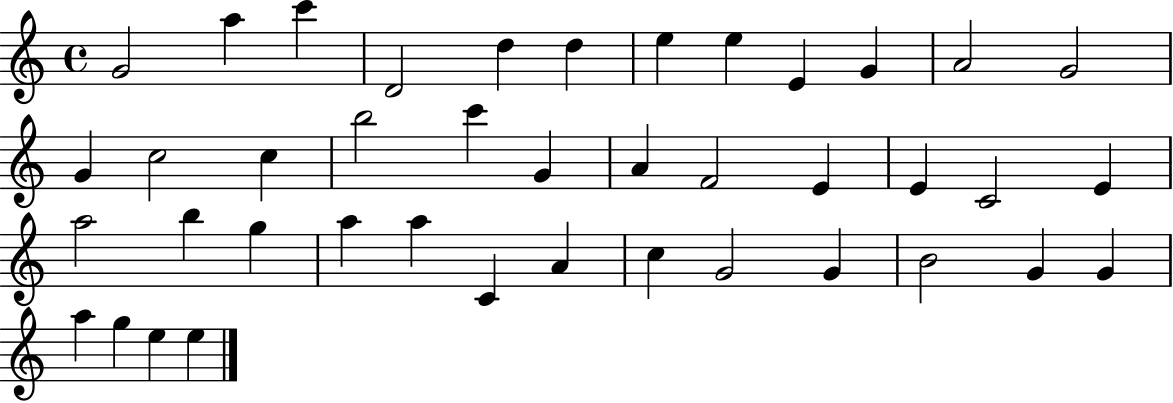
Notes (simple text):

G4/h A5/q C6/q D4/h D5/q D5/q E5/q E5/q E4/q G4/q A4/h G4/h G4/q C5/h C5/q B5/h C6/q G4/q A4/q F4/h E4/q E4/q C4/h E4/q A5/h B5/q G5/q A5/q A5/q C4/q A4/q C5/q G4/h G4/q B4/h G4/q G4/q A5/q G5/q E5/q E5/q